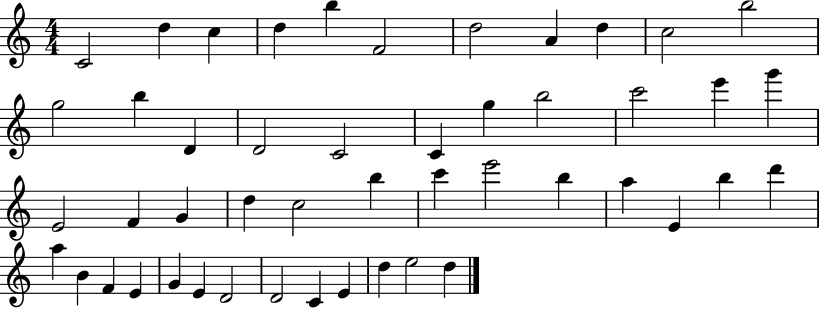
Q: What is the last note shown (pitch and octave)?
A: D5